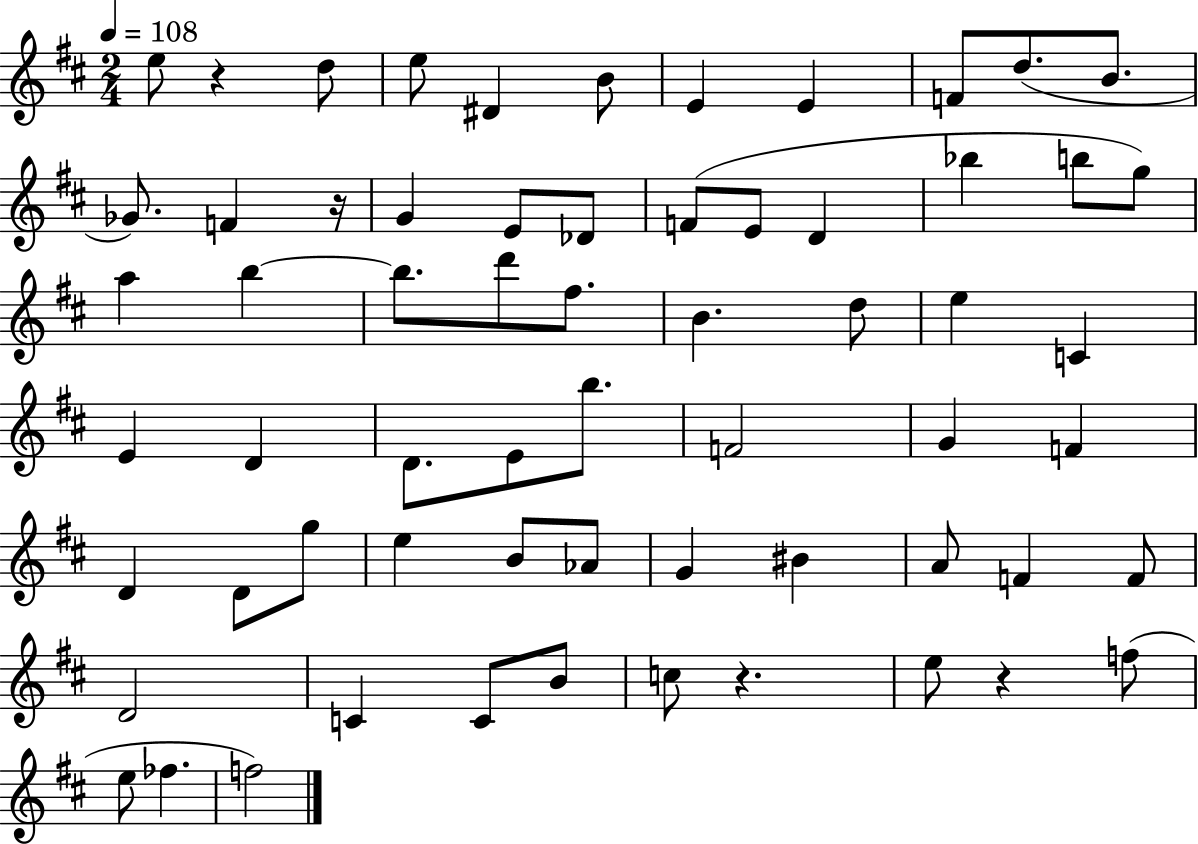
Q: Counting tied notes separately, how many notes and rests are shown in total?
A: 63